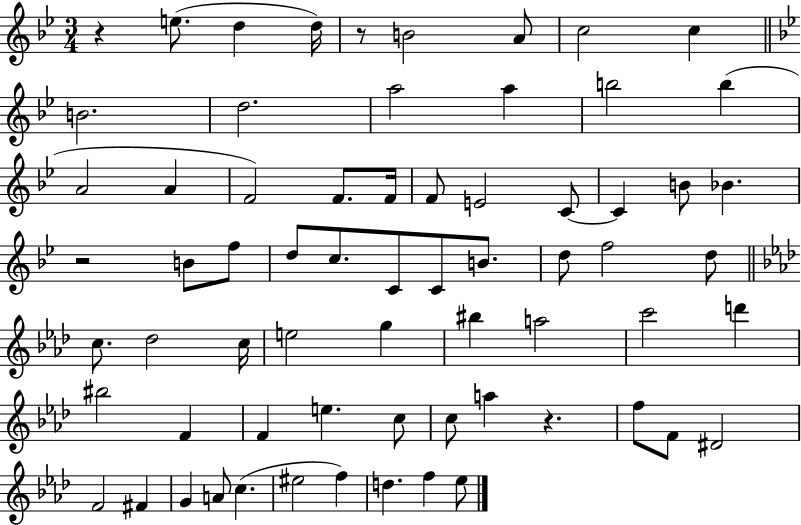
R/q E5/e. D5/q D5/s R/e B4/h A4/e C5/h C5/q B4/h. D5/h. A5/h A5/q B5/h B5/q A4/h A4/q F4/h F4/e. F4/s F4/e E4/h C4/e C4/q B4/e Bb4/q. R/h B4/e F5/e D5/e C5/e. C4/e C4/e B4/e. D5/e F5/h D5/e C5/e. Db5/h C5/s E5/h G5/q B#5/q A5/h C6/h D6/q B#5/h F4/q F4/q E5/q. C5/e C5/e A5/q R/q. F5/e F4/e D#4/h F4/h F#4/q G4/q A4/e C5/q. E#5/h F5/q D5/q. F5/q Eb5/e